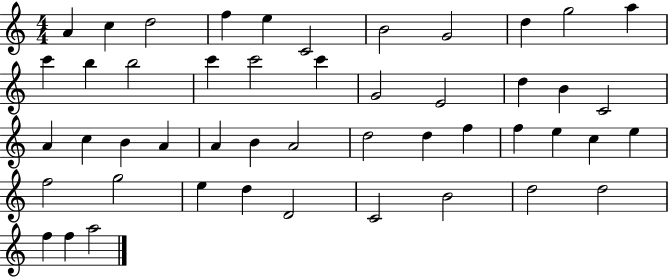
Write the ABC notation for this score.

X:1
T:
M:4/4
L:1/8
K:C
A2 c2 d4 | f2 e2 C4 | B4 G4 | d2 g4 a2 |
c'2 b2 b4 | c'2 c'4 c'2 | G4 E4 | d2 B2 C4 |
A2 c2 B2 A2 | A2 B2 A4 | d4 d2 f2 | f2 e2 c2 e2 |
f4 g4 | e2 d2 D4 | C4 B4 | d4 d4 |
f2 f2 a4 |]